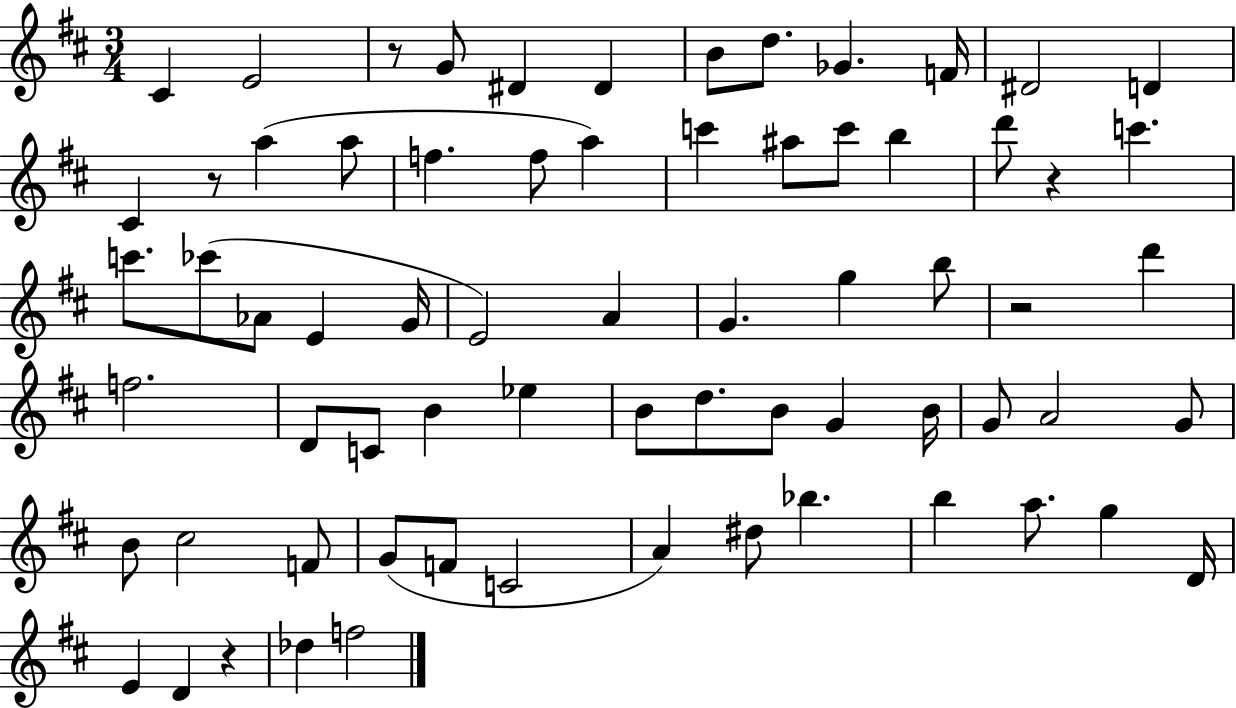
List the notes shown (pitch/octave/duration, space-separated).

C#4/q E4/h R/e G4/e D#4/q D#4/q B4/e D5/e. Gb4/q. F4/s D#4/h D4/q C#4/q R/e A5/q A5/e F5/q. F5/e A5/q C6/q A#5/e C6/e B5/q D6/e R/q C6/q. C6/e. Cb6/e Ab4/e E4/q G4/s E4/h A4/q G4/q. G5/q B5/e R/h D6/q F5/h. D4/e C4/e B4/q Eb5/q B4/e D5/e. B4/e G4/q B4/s G4/e A4/h G4/e B4/e C#5/h F4/e G4/e F4/e C4/h A4/q D#5/e Bb5/q. B5/q A5/e. G5/q D4/s E4/q D4/q R/q Db5/q F5/h